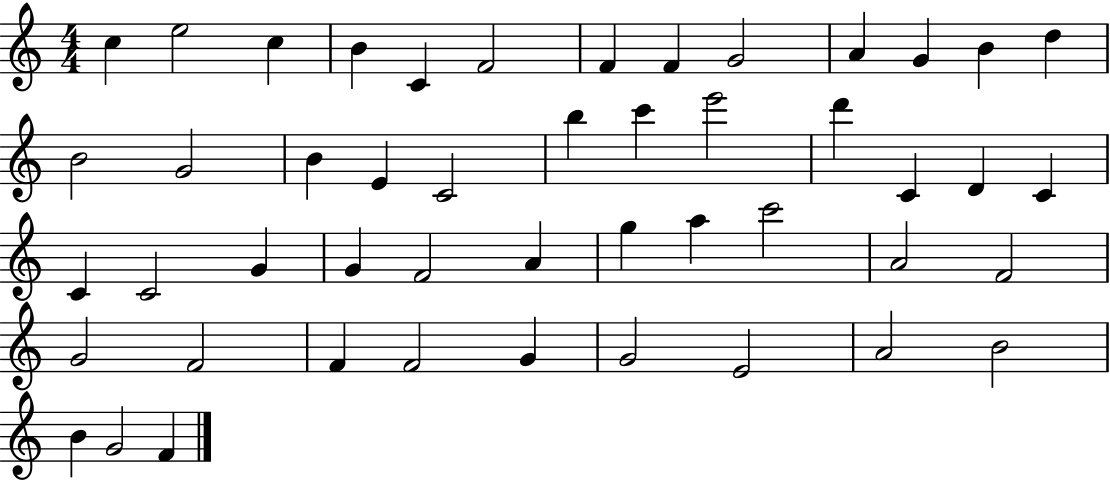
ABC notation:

X:1
T:
M:4/4
L:1/8
K:C
c2 e4 c2 | B2 C2 F4 | F2 F2 G4 | A2 G2 B2 d2 |
B4 G4 | B2 E2 C4 | b2 c'2 e'4 | d'2 C2 D2 C2 |
C2 C4 G2 | G2 F4 A2 | g2 a2 c'4 | A4 F4 |
G4 F4 | F2 F4 G2 | G4 E4 | A4 B4 |
B2 G4 F2 |]